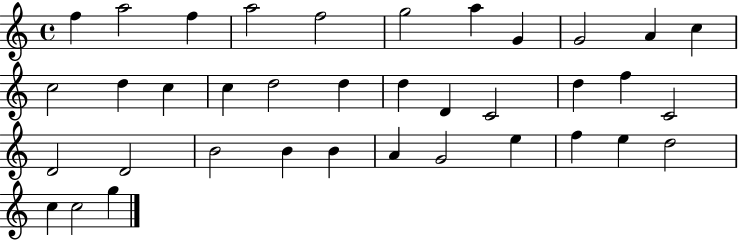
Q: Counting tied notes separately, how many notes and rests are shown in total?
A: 37